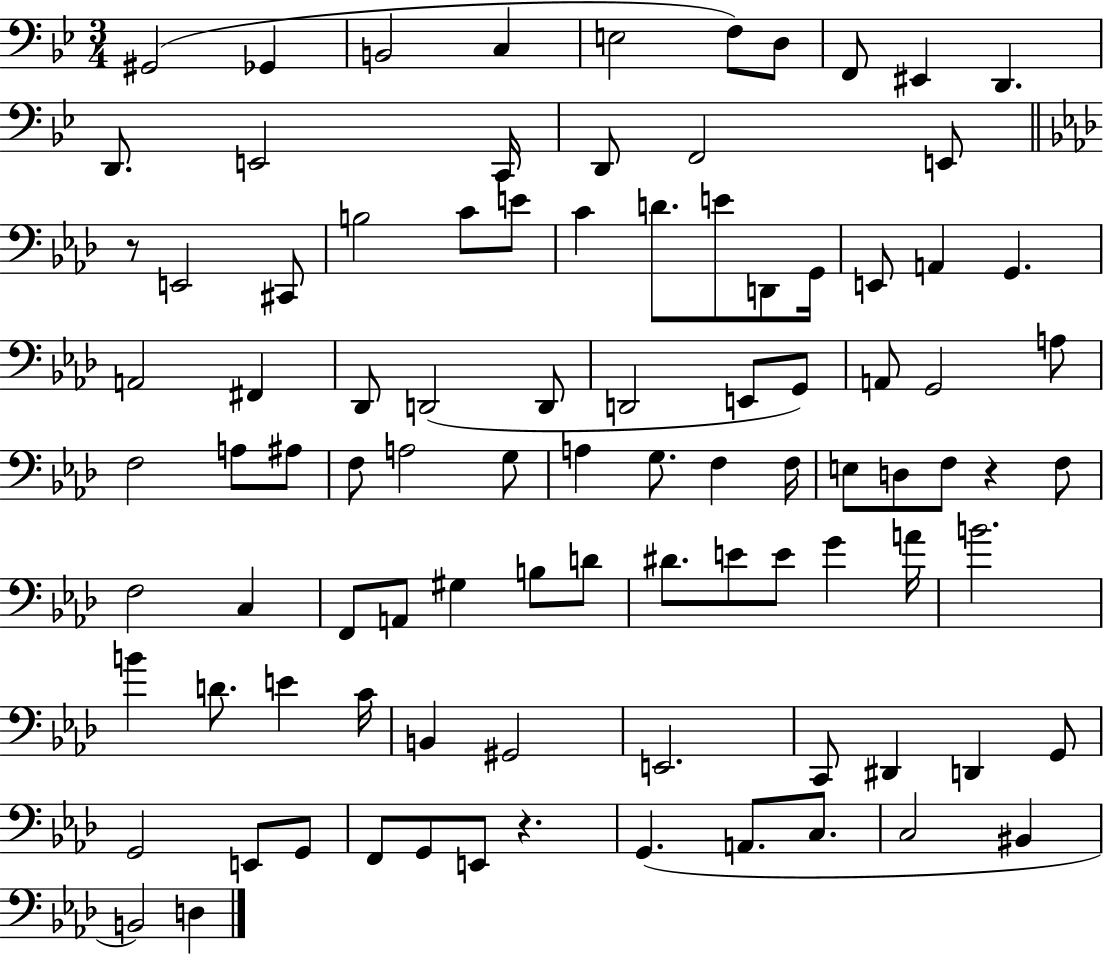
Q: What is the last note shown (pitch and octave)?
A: D3